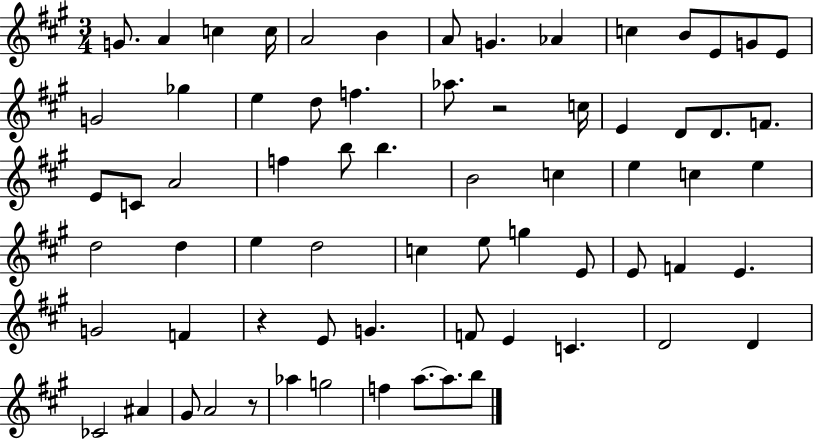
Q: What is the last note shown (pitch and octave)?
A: B5